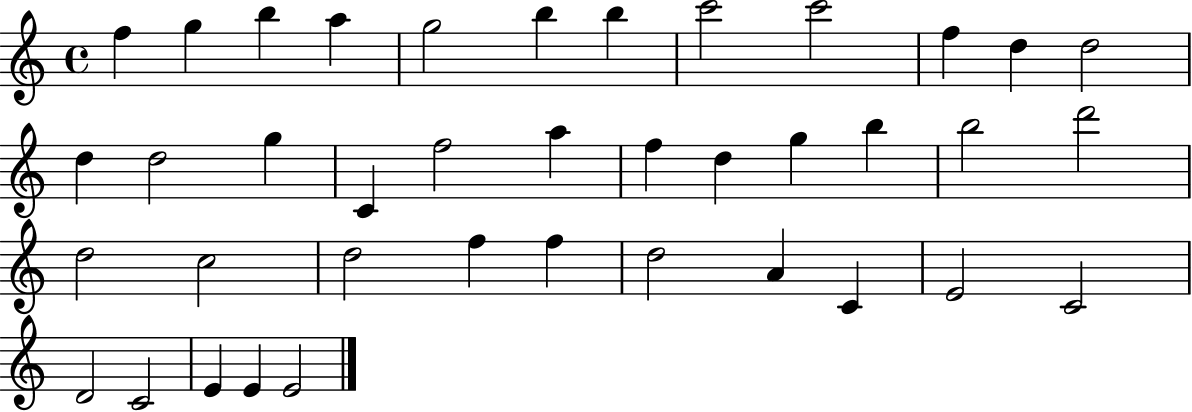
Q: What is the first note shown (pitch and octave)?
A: F5